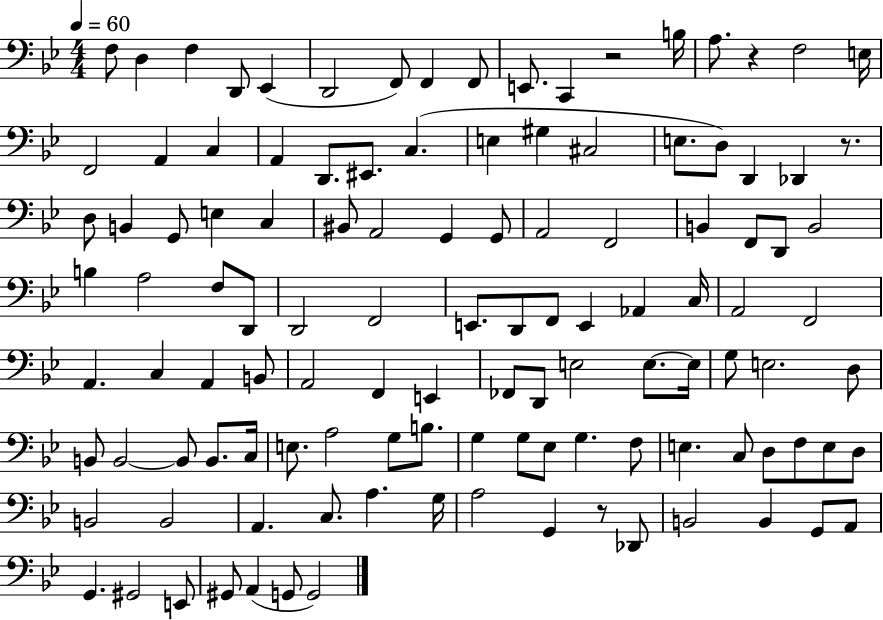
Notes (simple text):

F3/e D3/q F3/q D2/e Eb2/q D2/h F2/e F2/q F2/e E2/e. C2/q R/h B3/s A3/e. R/q F3/h E3/s F2/h A2/q C3/q A2/q D2/e. E#2/e. C3/q. E3/q G#3/q C#3/h E3/e. D3/e D2/q Db2/q R/e. D3/e B2/q G2/e E3/q C3/q B#2/e A2/h G2/q G2/e A2/h F2/h B2/q F2/e D2/e B2/h B3/q A3/h F3/e D2/e D2/h F2/h E2/e. D2/e F2/e E2/q Ab2/q C3/s A2/h F2/h A2/q. C3/q A2/q B2/e A2/h F2/q E2/q Fb2/e D2/e E3/h E3/e. E3/s G3/e E3/h. D3/e B2/e B2/h B2/e B2/e. C3/s E3/e. A3/h G3/e B3/e. G3/q G3/e Eb3/e G3/q. F3/e E3/q. C3/e D3/e F3/e E3/e D3/e B2/h B2/h A2/q. C3/e. A3/q. G3/s A3/h G2/q R/e Db2/e B2/h B2/q G2/e A2/e G2/q. G#2/h E2/e G#2/e A2/q G2/e G2/h